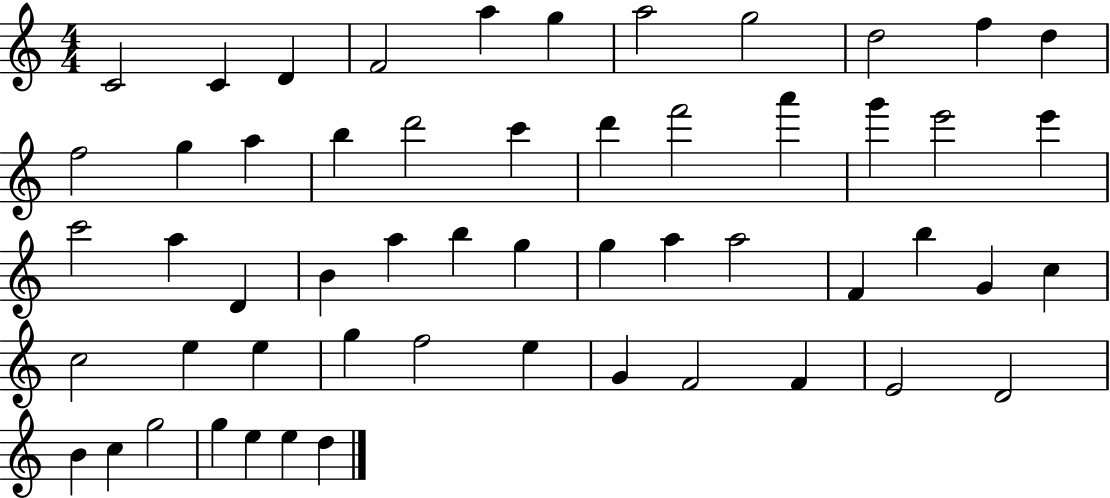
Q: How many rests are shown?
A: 0